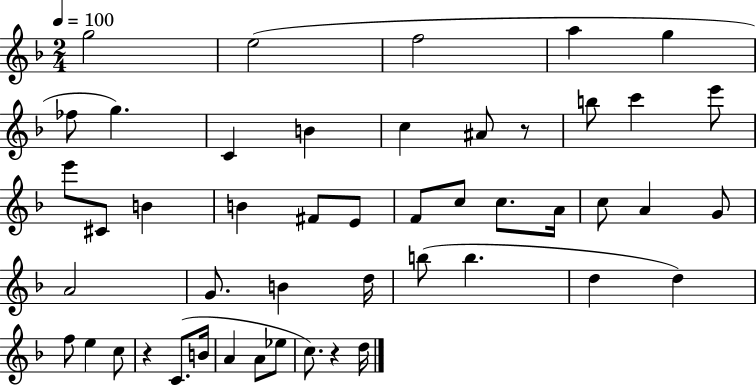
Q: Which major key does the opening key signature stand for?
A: F major